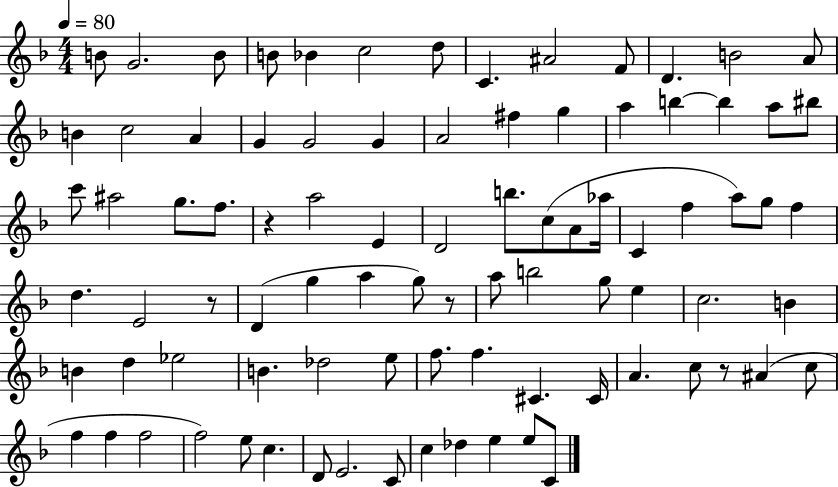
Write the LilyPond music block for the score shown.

{
  \clef treble
  \numericTimeSignature
  \time 4/4
  \key f \major
  \tempo 4 = 80
  b'8 g'2. b'8 | b'8 bes'4 c''2 d''8 | c'4. ais'2 f'8 | d'4. b'2 a'8 | \break b'4 c''2 a'4 | g'4 g'2 g'4 | a'2 fis''4 g''4 | a''4 b''4~ b''4 a''8 bis''8 | \break c'''8 ais''2 g''8. f''8. | r4 a''2 e'4 | d'2 b''8. c''8( a'8 aes''16 | c'4 f''4 a''8) g''8 f''4 | \break d''4. e'2 r8 | d'4( g''4 a''4 g''8) r8 | a''8 b''2 g''8 e''4 | c''2. b'4 | \break b'4 d''4 ees''2 | b'4. des''2 e''8 | f''8. f''4. cis'4. cis'16 | a'4. c''8 r8 ais'4( c''8 | \break f''4 f''4 f''2 | f''2) e''8 c''4. | d'8 e'2. c'8 | c''4 des''4 e''4 e''8 c'8 | \break \bar "|."
}